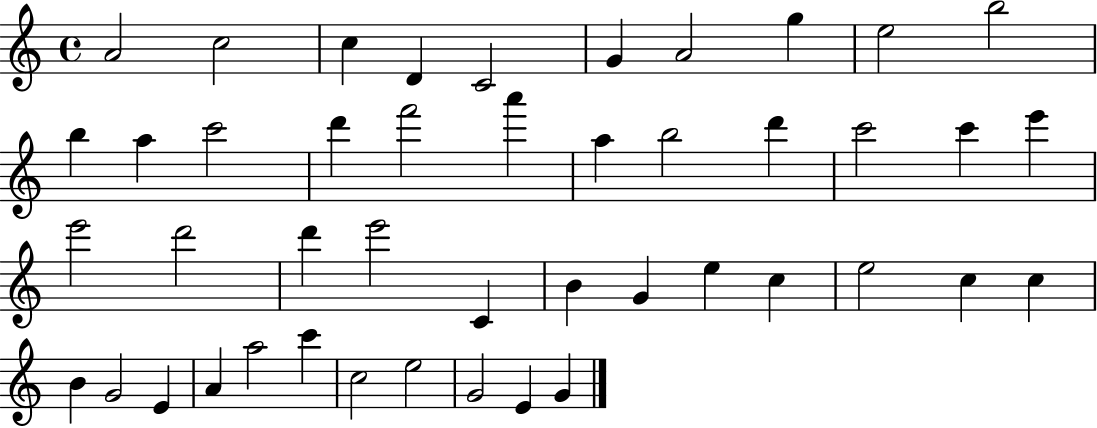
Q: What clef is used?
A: treble